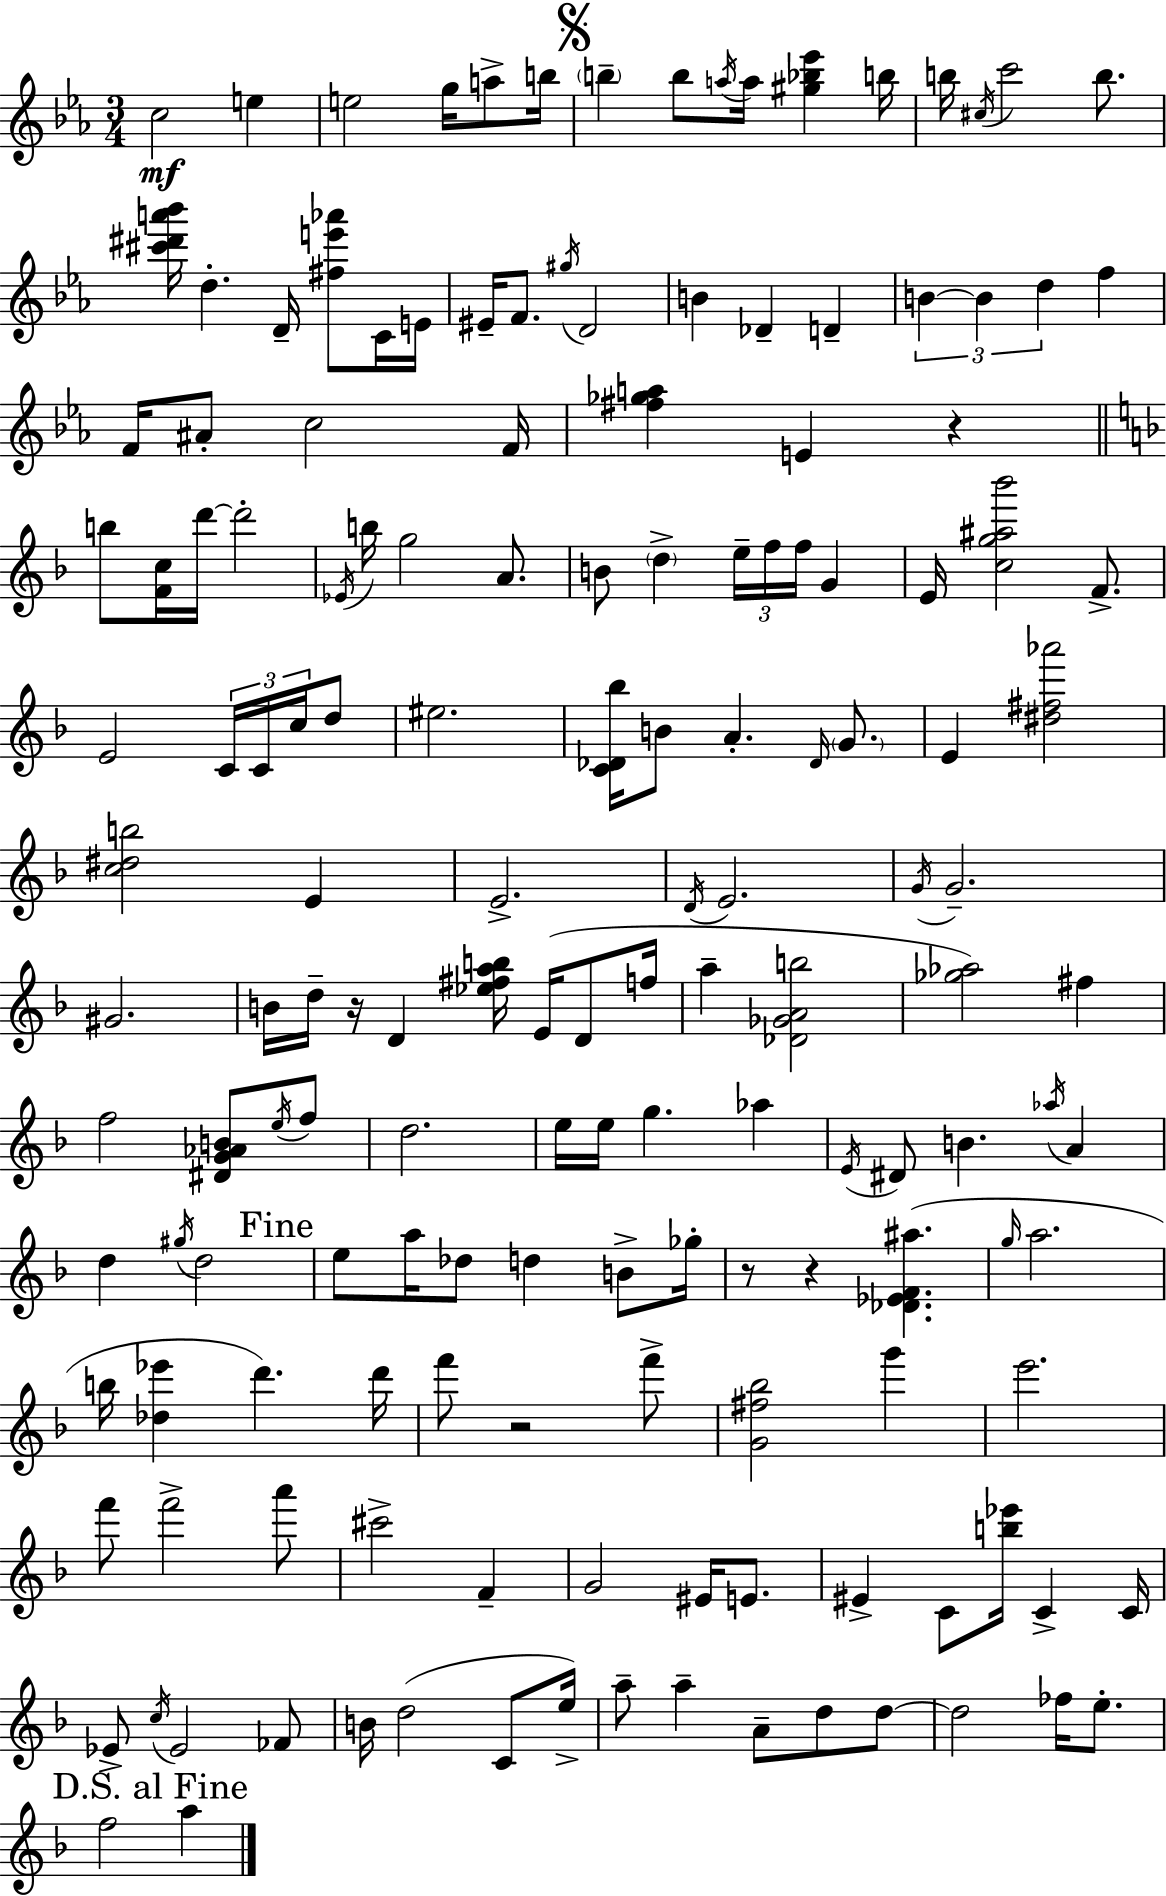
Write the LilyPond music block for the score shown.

{
  \clef treble
  \numericTimeSignature
  \time 3/4
  \key ees \major
  c''2\mf e''4 | e''2 g''16 a''8-> b''16 | \mark \markup { \musicglyph "scripts.segno" } \parenthesize b''4-- b''8 \acciaccatura { a''16 } a''16 <gis'' bes'' ees'''>4 b''16 | b''16 \acciaccatura { cis''16 } c'''2 b''8. | \break <cis''' dis''' a''' bes'''>16 d''4.-. d'16-- <fis'' e''' aes'''>8 c'16 e'16 | eis'16-- f'8. \acciaccatura { gis''16 } d'2 | b'4 des'4-- d'4-- | \tuplet 3/2 { b'4~ b'4 d''4 } f''4 | \break f'16 ais'8-. c''2 f'16 | <fis'' ges'' a''>4 e'4 r4 | \bar "||" \break \key f \major b''8 <f' c''>16 d'''16~ d'''2-. | \acciaccatura { ees'16 } b''16 g''2 a'8. | b'8 \parenthesize d''4-> \tuplet 3/2 { e''16-- f''16 f''16 } g'4 | e'16 <c'' g'' ais'' bes'''>2 f'8.-> | \break e'2 \tuplet 3/2 { c'16 c'16 c''16 } d''8 | eis''2. | <c' des' bes''>16 b'8 a'4.-. \grace { des'16 } \parenthesize g'8. | e'4 <dis'' fis'' aes'''>2 | \break <c'' dis'' b''>2 e'4 | e'2.-> | \acciaccatura { d'16 } e'2. | \acciaccatura { g'16 } g'2.-- | \break gis'2. | b'16 d''16-- r16 d'4 <ees'' fis'' a'' b''>16 e'16( d'8 f''16 | a''4-- <des' ges' a' b''>2 | <ges'' aes''>2) fis''4 | \break f''2 <dis' g' aes' b'>8 \acciaccatura { e''16 } f''8 | d''2. | e''16 e''16 g''4. aes''4 | \acciaccatura { e'16 } dis'8 b'4. \acciaccatura { aes''16 } a'4 | \break d''4 \acciaccatura { gis''16 } d''2 | \once \override Score.RehearsalMark.break-visibility = #begin-of-line-invisible \once \override Score.RehearsalMark.self-alignment-X = #RIGHT \mark "Fine" e''8 a''16 des''8 d''4 b'8-> ges''16-. | r8 r4 <des' ees' f' ais''>4.( | \grace { g''16 } a''2. | \break b''16 <des'' ees'''>4 d'''4.) d'''16 | f'''8 r2 f'''8-> | <g' fis'' bes''>2 g'''4 | e'''2. | \break f'''8 f'''2-> a'''8 | cis'''2-> f'4-- | g'2 eis'16 e'8. | eis'4-> c'8 <b'' ees'''>16 c'4-> c'16 | \break ees'8-> \acciaccatura { c''16 } ees'2 fes'8 | b'16 d''2( c'8 e''16->) | a''8-- a''4-- a'8-- d''8 d''8~ | d''2 fes''16 e''8.-. | \break f''2 a''4 | \once \override Score.RehearsalMark.break-visibility = #begin-of-line-invisible \once \override Score.RehearsalMark.self-alignment-X = #RIGHT \mark "D.S. al Fine" \bar "|."
}